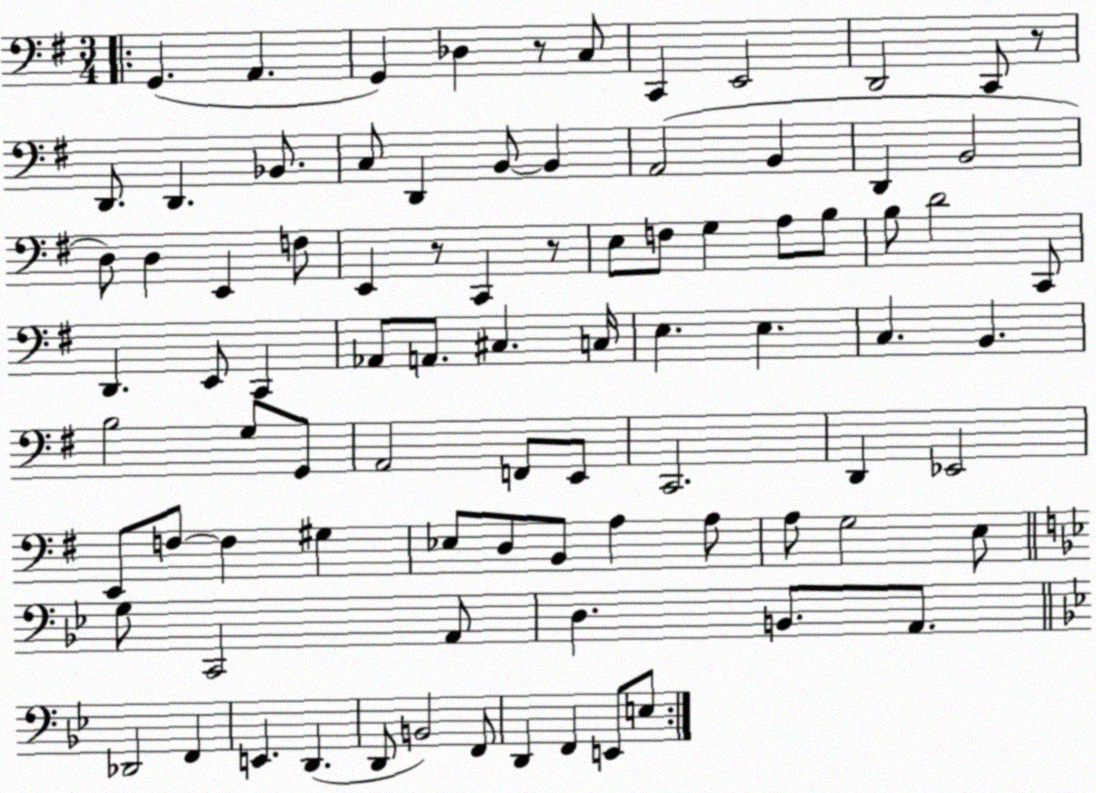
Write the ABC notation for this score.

X:1
T:
M:3/4
L:1/8
K:G clef=bass
|: (G,,3 A,,3 | G,,2) _D,2 z C, | C,,2 E,,4 | D,,4 C,, z |
D,,3/2 D,,3 _B,,3/2 | C, D,,2 B,,- B,,2 | (A,,4 B,,2 | D,,2 B,,4 |
D,) D,2 E,,2 =F, | E,,2 z C,,2 z | E, =F, G,2 A, B, | B, D4 C,, |
D,,3 E,, C,,2 | _A,, =A,,3/2 ^C,3 =C,/2 | E,3 E,3 | C,3 B,,3 |
B,4 G, G,, | A,,4 =F,, E,, | C,,6 | D,,2 _E,,4 |
E,, =F,- =F,2 ^G,2 | _E, D, B,, A,2 A, | A, G,4 E, ||
K:Bb clef=bass
G, C,,4 A,, | D,3 =B,,3/2 A,,3/2 ||
K:Gm clef=bass
_D,,4 F,,2 | =E,,3 (D,,3 | D,, =B,,4) F,, | D,,2 F,,2 =E,, =E, :|